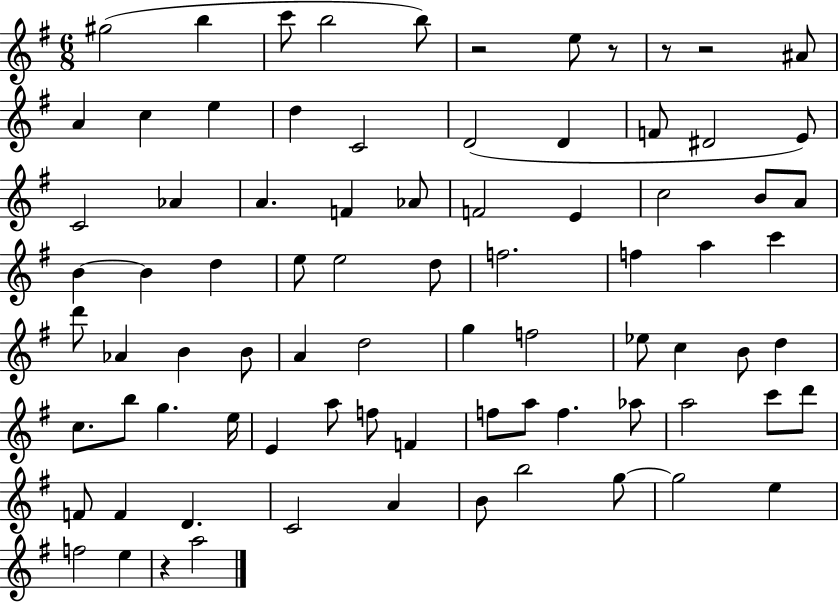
X:1
T:
M:6/8
L:1/8
K:G
(^g4 b2 | c' b4 b) | z4 e z | z z4 ^A |
A2 c2 e2 | d2 C4 | (D4 D2 | =F ^D4 E) |
C4 _A2 | A3 =F2 _A | =F4 E2 | c4 B A |
B2- B2 d2 | e e4 d | =f6 | =f2 a2 c'2 |
d' _A2 B2 B | A2 d4 | g2 =f4 | _e c2 B d2 |
c3/2 b g3 e/2 | E2 a =f =F2 | =f a =f3 _a | a4 c' d' |
=F =F2 D3 | C4 A2 | B b4 g- | g4 e2 |
=f4 e2 | z2 a4 |]